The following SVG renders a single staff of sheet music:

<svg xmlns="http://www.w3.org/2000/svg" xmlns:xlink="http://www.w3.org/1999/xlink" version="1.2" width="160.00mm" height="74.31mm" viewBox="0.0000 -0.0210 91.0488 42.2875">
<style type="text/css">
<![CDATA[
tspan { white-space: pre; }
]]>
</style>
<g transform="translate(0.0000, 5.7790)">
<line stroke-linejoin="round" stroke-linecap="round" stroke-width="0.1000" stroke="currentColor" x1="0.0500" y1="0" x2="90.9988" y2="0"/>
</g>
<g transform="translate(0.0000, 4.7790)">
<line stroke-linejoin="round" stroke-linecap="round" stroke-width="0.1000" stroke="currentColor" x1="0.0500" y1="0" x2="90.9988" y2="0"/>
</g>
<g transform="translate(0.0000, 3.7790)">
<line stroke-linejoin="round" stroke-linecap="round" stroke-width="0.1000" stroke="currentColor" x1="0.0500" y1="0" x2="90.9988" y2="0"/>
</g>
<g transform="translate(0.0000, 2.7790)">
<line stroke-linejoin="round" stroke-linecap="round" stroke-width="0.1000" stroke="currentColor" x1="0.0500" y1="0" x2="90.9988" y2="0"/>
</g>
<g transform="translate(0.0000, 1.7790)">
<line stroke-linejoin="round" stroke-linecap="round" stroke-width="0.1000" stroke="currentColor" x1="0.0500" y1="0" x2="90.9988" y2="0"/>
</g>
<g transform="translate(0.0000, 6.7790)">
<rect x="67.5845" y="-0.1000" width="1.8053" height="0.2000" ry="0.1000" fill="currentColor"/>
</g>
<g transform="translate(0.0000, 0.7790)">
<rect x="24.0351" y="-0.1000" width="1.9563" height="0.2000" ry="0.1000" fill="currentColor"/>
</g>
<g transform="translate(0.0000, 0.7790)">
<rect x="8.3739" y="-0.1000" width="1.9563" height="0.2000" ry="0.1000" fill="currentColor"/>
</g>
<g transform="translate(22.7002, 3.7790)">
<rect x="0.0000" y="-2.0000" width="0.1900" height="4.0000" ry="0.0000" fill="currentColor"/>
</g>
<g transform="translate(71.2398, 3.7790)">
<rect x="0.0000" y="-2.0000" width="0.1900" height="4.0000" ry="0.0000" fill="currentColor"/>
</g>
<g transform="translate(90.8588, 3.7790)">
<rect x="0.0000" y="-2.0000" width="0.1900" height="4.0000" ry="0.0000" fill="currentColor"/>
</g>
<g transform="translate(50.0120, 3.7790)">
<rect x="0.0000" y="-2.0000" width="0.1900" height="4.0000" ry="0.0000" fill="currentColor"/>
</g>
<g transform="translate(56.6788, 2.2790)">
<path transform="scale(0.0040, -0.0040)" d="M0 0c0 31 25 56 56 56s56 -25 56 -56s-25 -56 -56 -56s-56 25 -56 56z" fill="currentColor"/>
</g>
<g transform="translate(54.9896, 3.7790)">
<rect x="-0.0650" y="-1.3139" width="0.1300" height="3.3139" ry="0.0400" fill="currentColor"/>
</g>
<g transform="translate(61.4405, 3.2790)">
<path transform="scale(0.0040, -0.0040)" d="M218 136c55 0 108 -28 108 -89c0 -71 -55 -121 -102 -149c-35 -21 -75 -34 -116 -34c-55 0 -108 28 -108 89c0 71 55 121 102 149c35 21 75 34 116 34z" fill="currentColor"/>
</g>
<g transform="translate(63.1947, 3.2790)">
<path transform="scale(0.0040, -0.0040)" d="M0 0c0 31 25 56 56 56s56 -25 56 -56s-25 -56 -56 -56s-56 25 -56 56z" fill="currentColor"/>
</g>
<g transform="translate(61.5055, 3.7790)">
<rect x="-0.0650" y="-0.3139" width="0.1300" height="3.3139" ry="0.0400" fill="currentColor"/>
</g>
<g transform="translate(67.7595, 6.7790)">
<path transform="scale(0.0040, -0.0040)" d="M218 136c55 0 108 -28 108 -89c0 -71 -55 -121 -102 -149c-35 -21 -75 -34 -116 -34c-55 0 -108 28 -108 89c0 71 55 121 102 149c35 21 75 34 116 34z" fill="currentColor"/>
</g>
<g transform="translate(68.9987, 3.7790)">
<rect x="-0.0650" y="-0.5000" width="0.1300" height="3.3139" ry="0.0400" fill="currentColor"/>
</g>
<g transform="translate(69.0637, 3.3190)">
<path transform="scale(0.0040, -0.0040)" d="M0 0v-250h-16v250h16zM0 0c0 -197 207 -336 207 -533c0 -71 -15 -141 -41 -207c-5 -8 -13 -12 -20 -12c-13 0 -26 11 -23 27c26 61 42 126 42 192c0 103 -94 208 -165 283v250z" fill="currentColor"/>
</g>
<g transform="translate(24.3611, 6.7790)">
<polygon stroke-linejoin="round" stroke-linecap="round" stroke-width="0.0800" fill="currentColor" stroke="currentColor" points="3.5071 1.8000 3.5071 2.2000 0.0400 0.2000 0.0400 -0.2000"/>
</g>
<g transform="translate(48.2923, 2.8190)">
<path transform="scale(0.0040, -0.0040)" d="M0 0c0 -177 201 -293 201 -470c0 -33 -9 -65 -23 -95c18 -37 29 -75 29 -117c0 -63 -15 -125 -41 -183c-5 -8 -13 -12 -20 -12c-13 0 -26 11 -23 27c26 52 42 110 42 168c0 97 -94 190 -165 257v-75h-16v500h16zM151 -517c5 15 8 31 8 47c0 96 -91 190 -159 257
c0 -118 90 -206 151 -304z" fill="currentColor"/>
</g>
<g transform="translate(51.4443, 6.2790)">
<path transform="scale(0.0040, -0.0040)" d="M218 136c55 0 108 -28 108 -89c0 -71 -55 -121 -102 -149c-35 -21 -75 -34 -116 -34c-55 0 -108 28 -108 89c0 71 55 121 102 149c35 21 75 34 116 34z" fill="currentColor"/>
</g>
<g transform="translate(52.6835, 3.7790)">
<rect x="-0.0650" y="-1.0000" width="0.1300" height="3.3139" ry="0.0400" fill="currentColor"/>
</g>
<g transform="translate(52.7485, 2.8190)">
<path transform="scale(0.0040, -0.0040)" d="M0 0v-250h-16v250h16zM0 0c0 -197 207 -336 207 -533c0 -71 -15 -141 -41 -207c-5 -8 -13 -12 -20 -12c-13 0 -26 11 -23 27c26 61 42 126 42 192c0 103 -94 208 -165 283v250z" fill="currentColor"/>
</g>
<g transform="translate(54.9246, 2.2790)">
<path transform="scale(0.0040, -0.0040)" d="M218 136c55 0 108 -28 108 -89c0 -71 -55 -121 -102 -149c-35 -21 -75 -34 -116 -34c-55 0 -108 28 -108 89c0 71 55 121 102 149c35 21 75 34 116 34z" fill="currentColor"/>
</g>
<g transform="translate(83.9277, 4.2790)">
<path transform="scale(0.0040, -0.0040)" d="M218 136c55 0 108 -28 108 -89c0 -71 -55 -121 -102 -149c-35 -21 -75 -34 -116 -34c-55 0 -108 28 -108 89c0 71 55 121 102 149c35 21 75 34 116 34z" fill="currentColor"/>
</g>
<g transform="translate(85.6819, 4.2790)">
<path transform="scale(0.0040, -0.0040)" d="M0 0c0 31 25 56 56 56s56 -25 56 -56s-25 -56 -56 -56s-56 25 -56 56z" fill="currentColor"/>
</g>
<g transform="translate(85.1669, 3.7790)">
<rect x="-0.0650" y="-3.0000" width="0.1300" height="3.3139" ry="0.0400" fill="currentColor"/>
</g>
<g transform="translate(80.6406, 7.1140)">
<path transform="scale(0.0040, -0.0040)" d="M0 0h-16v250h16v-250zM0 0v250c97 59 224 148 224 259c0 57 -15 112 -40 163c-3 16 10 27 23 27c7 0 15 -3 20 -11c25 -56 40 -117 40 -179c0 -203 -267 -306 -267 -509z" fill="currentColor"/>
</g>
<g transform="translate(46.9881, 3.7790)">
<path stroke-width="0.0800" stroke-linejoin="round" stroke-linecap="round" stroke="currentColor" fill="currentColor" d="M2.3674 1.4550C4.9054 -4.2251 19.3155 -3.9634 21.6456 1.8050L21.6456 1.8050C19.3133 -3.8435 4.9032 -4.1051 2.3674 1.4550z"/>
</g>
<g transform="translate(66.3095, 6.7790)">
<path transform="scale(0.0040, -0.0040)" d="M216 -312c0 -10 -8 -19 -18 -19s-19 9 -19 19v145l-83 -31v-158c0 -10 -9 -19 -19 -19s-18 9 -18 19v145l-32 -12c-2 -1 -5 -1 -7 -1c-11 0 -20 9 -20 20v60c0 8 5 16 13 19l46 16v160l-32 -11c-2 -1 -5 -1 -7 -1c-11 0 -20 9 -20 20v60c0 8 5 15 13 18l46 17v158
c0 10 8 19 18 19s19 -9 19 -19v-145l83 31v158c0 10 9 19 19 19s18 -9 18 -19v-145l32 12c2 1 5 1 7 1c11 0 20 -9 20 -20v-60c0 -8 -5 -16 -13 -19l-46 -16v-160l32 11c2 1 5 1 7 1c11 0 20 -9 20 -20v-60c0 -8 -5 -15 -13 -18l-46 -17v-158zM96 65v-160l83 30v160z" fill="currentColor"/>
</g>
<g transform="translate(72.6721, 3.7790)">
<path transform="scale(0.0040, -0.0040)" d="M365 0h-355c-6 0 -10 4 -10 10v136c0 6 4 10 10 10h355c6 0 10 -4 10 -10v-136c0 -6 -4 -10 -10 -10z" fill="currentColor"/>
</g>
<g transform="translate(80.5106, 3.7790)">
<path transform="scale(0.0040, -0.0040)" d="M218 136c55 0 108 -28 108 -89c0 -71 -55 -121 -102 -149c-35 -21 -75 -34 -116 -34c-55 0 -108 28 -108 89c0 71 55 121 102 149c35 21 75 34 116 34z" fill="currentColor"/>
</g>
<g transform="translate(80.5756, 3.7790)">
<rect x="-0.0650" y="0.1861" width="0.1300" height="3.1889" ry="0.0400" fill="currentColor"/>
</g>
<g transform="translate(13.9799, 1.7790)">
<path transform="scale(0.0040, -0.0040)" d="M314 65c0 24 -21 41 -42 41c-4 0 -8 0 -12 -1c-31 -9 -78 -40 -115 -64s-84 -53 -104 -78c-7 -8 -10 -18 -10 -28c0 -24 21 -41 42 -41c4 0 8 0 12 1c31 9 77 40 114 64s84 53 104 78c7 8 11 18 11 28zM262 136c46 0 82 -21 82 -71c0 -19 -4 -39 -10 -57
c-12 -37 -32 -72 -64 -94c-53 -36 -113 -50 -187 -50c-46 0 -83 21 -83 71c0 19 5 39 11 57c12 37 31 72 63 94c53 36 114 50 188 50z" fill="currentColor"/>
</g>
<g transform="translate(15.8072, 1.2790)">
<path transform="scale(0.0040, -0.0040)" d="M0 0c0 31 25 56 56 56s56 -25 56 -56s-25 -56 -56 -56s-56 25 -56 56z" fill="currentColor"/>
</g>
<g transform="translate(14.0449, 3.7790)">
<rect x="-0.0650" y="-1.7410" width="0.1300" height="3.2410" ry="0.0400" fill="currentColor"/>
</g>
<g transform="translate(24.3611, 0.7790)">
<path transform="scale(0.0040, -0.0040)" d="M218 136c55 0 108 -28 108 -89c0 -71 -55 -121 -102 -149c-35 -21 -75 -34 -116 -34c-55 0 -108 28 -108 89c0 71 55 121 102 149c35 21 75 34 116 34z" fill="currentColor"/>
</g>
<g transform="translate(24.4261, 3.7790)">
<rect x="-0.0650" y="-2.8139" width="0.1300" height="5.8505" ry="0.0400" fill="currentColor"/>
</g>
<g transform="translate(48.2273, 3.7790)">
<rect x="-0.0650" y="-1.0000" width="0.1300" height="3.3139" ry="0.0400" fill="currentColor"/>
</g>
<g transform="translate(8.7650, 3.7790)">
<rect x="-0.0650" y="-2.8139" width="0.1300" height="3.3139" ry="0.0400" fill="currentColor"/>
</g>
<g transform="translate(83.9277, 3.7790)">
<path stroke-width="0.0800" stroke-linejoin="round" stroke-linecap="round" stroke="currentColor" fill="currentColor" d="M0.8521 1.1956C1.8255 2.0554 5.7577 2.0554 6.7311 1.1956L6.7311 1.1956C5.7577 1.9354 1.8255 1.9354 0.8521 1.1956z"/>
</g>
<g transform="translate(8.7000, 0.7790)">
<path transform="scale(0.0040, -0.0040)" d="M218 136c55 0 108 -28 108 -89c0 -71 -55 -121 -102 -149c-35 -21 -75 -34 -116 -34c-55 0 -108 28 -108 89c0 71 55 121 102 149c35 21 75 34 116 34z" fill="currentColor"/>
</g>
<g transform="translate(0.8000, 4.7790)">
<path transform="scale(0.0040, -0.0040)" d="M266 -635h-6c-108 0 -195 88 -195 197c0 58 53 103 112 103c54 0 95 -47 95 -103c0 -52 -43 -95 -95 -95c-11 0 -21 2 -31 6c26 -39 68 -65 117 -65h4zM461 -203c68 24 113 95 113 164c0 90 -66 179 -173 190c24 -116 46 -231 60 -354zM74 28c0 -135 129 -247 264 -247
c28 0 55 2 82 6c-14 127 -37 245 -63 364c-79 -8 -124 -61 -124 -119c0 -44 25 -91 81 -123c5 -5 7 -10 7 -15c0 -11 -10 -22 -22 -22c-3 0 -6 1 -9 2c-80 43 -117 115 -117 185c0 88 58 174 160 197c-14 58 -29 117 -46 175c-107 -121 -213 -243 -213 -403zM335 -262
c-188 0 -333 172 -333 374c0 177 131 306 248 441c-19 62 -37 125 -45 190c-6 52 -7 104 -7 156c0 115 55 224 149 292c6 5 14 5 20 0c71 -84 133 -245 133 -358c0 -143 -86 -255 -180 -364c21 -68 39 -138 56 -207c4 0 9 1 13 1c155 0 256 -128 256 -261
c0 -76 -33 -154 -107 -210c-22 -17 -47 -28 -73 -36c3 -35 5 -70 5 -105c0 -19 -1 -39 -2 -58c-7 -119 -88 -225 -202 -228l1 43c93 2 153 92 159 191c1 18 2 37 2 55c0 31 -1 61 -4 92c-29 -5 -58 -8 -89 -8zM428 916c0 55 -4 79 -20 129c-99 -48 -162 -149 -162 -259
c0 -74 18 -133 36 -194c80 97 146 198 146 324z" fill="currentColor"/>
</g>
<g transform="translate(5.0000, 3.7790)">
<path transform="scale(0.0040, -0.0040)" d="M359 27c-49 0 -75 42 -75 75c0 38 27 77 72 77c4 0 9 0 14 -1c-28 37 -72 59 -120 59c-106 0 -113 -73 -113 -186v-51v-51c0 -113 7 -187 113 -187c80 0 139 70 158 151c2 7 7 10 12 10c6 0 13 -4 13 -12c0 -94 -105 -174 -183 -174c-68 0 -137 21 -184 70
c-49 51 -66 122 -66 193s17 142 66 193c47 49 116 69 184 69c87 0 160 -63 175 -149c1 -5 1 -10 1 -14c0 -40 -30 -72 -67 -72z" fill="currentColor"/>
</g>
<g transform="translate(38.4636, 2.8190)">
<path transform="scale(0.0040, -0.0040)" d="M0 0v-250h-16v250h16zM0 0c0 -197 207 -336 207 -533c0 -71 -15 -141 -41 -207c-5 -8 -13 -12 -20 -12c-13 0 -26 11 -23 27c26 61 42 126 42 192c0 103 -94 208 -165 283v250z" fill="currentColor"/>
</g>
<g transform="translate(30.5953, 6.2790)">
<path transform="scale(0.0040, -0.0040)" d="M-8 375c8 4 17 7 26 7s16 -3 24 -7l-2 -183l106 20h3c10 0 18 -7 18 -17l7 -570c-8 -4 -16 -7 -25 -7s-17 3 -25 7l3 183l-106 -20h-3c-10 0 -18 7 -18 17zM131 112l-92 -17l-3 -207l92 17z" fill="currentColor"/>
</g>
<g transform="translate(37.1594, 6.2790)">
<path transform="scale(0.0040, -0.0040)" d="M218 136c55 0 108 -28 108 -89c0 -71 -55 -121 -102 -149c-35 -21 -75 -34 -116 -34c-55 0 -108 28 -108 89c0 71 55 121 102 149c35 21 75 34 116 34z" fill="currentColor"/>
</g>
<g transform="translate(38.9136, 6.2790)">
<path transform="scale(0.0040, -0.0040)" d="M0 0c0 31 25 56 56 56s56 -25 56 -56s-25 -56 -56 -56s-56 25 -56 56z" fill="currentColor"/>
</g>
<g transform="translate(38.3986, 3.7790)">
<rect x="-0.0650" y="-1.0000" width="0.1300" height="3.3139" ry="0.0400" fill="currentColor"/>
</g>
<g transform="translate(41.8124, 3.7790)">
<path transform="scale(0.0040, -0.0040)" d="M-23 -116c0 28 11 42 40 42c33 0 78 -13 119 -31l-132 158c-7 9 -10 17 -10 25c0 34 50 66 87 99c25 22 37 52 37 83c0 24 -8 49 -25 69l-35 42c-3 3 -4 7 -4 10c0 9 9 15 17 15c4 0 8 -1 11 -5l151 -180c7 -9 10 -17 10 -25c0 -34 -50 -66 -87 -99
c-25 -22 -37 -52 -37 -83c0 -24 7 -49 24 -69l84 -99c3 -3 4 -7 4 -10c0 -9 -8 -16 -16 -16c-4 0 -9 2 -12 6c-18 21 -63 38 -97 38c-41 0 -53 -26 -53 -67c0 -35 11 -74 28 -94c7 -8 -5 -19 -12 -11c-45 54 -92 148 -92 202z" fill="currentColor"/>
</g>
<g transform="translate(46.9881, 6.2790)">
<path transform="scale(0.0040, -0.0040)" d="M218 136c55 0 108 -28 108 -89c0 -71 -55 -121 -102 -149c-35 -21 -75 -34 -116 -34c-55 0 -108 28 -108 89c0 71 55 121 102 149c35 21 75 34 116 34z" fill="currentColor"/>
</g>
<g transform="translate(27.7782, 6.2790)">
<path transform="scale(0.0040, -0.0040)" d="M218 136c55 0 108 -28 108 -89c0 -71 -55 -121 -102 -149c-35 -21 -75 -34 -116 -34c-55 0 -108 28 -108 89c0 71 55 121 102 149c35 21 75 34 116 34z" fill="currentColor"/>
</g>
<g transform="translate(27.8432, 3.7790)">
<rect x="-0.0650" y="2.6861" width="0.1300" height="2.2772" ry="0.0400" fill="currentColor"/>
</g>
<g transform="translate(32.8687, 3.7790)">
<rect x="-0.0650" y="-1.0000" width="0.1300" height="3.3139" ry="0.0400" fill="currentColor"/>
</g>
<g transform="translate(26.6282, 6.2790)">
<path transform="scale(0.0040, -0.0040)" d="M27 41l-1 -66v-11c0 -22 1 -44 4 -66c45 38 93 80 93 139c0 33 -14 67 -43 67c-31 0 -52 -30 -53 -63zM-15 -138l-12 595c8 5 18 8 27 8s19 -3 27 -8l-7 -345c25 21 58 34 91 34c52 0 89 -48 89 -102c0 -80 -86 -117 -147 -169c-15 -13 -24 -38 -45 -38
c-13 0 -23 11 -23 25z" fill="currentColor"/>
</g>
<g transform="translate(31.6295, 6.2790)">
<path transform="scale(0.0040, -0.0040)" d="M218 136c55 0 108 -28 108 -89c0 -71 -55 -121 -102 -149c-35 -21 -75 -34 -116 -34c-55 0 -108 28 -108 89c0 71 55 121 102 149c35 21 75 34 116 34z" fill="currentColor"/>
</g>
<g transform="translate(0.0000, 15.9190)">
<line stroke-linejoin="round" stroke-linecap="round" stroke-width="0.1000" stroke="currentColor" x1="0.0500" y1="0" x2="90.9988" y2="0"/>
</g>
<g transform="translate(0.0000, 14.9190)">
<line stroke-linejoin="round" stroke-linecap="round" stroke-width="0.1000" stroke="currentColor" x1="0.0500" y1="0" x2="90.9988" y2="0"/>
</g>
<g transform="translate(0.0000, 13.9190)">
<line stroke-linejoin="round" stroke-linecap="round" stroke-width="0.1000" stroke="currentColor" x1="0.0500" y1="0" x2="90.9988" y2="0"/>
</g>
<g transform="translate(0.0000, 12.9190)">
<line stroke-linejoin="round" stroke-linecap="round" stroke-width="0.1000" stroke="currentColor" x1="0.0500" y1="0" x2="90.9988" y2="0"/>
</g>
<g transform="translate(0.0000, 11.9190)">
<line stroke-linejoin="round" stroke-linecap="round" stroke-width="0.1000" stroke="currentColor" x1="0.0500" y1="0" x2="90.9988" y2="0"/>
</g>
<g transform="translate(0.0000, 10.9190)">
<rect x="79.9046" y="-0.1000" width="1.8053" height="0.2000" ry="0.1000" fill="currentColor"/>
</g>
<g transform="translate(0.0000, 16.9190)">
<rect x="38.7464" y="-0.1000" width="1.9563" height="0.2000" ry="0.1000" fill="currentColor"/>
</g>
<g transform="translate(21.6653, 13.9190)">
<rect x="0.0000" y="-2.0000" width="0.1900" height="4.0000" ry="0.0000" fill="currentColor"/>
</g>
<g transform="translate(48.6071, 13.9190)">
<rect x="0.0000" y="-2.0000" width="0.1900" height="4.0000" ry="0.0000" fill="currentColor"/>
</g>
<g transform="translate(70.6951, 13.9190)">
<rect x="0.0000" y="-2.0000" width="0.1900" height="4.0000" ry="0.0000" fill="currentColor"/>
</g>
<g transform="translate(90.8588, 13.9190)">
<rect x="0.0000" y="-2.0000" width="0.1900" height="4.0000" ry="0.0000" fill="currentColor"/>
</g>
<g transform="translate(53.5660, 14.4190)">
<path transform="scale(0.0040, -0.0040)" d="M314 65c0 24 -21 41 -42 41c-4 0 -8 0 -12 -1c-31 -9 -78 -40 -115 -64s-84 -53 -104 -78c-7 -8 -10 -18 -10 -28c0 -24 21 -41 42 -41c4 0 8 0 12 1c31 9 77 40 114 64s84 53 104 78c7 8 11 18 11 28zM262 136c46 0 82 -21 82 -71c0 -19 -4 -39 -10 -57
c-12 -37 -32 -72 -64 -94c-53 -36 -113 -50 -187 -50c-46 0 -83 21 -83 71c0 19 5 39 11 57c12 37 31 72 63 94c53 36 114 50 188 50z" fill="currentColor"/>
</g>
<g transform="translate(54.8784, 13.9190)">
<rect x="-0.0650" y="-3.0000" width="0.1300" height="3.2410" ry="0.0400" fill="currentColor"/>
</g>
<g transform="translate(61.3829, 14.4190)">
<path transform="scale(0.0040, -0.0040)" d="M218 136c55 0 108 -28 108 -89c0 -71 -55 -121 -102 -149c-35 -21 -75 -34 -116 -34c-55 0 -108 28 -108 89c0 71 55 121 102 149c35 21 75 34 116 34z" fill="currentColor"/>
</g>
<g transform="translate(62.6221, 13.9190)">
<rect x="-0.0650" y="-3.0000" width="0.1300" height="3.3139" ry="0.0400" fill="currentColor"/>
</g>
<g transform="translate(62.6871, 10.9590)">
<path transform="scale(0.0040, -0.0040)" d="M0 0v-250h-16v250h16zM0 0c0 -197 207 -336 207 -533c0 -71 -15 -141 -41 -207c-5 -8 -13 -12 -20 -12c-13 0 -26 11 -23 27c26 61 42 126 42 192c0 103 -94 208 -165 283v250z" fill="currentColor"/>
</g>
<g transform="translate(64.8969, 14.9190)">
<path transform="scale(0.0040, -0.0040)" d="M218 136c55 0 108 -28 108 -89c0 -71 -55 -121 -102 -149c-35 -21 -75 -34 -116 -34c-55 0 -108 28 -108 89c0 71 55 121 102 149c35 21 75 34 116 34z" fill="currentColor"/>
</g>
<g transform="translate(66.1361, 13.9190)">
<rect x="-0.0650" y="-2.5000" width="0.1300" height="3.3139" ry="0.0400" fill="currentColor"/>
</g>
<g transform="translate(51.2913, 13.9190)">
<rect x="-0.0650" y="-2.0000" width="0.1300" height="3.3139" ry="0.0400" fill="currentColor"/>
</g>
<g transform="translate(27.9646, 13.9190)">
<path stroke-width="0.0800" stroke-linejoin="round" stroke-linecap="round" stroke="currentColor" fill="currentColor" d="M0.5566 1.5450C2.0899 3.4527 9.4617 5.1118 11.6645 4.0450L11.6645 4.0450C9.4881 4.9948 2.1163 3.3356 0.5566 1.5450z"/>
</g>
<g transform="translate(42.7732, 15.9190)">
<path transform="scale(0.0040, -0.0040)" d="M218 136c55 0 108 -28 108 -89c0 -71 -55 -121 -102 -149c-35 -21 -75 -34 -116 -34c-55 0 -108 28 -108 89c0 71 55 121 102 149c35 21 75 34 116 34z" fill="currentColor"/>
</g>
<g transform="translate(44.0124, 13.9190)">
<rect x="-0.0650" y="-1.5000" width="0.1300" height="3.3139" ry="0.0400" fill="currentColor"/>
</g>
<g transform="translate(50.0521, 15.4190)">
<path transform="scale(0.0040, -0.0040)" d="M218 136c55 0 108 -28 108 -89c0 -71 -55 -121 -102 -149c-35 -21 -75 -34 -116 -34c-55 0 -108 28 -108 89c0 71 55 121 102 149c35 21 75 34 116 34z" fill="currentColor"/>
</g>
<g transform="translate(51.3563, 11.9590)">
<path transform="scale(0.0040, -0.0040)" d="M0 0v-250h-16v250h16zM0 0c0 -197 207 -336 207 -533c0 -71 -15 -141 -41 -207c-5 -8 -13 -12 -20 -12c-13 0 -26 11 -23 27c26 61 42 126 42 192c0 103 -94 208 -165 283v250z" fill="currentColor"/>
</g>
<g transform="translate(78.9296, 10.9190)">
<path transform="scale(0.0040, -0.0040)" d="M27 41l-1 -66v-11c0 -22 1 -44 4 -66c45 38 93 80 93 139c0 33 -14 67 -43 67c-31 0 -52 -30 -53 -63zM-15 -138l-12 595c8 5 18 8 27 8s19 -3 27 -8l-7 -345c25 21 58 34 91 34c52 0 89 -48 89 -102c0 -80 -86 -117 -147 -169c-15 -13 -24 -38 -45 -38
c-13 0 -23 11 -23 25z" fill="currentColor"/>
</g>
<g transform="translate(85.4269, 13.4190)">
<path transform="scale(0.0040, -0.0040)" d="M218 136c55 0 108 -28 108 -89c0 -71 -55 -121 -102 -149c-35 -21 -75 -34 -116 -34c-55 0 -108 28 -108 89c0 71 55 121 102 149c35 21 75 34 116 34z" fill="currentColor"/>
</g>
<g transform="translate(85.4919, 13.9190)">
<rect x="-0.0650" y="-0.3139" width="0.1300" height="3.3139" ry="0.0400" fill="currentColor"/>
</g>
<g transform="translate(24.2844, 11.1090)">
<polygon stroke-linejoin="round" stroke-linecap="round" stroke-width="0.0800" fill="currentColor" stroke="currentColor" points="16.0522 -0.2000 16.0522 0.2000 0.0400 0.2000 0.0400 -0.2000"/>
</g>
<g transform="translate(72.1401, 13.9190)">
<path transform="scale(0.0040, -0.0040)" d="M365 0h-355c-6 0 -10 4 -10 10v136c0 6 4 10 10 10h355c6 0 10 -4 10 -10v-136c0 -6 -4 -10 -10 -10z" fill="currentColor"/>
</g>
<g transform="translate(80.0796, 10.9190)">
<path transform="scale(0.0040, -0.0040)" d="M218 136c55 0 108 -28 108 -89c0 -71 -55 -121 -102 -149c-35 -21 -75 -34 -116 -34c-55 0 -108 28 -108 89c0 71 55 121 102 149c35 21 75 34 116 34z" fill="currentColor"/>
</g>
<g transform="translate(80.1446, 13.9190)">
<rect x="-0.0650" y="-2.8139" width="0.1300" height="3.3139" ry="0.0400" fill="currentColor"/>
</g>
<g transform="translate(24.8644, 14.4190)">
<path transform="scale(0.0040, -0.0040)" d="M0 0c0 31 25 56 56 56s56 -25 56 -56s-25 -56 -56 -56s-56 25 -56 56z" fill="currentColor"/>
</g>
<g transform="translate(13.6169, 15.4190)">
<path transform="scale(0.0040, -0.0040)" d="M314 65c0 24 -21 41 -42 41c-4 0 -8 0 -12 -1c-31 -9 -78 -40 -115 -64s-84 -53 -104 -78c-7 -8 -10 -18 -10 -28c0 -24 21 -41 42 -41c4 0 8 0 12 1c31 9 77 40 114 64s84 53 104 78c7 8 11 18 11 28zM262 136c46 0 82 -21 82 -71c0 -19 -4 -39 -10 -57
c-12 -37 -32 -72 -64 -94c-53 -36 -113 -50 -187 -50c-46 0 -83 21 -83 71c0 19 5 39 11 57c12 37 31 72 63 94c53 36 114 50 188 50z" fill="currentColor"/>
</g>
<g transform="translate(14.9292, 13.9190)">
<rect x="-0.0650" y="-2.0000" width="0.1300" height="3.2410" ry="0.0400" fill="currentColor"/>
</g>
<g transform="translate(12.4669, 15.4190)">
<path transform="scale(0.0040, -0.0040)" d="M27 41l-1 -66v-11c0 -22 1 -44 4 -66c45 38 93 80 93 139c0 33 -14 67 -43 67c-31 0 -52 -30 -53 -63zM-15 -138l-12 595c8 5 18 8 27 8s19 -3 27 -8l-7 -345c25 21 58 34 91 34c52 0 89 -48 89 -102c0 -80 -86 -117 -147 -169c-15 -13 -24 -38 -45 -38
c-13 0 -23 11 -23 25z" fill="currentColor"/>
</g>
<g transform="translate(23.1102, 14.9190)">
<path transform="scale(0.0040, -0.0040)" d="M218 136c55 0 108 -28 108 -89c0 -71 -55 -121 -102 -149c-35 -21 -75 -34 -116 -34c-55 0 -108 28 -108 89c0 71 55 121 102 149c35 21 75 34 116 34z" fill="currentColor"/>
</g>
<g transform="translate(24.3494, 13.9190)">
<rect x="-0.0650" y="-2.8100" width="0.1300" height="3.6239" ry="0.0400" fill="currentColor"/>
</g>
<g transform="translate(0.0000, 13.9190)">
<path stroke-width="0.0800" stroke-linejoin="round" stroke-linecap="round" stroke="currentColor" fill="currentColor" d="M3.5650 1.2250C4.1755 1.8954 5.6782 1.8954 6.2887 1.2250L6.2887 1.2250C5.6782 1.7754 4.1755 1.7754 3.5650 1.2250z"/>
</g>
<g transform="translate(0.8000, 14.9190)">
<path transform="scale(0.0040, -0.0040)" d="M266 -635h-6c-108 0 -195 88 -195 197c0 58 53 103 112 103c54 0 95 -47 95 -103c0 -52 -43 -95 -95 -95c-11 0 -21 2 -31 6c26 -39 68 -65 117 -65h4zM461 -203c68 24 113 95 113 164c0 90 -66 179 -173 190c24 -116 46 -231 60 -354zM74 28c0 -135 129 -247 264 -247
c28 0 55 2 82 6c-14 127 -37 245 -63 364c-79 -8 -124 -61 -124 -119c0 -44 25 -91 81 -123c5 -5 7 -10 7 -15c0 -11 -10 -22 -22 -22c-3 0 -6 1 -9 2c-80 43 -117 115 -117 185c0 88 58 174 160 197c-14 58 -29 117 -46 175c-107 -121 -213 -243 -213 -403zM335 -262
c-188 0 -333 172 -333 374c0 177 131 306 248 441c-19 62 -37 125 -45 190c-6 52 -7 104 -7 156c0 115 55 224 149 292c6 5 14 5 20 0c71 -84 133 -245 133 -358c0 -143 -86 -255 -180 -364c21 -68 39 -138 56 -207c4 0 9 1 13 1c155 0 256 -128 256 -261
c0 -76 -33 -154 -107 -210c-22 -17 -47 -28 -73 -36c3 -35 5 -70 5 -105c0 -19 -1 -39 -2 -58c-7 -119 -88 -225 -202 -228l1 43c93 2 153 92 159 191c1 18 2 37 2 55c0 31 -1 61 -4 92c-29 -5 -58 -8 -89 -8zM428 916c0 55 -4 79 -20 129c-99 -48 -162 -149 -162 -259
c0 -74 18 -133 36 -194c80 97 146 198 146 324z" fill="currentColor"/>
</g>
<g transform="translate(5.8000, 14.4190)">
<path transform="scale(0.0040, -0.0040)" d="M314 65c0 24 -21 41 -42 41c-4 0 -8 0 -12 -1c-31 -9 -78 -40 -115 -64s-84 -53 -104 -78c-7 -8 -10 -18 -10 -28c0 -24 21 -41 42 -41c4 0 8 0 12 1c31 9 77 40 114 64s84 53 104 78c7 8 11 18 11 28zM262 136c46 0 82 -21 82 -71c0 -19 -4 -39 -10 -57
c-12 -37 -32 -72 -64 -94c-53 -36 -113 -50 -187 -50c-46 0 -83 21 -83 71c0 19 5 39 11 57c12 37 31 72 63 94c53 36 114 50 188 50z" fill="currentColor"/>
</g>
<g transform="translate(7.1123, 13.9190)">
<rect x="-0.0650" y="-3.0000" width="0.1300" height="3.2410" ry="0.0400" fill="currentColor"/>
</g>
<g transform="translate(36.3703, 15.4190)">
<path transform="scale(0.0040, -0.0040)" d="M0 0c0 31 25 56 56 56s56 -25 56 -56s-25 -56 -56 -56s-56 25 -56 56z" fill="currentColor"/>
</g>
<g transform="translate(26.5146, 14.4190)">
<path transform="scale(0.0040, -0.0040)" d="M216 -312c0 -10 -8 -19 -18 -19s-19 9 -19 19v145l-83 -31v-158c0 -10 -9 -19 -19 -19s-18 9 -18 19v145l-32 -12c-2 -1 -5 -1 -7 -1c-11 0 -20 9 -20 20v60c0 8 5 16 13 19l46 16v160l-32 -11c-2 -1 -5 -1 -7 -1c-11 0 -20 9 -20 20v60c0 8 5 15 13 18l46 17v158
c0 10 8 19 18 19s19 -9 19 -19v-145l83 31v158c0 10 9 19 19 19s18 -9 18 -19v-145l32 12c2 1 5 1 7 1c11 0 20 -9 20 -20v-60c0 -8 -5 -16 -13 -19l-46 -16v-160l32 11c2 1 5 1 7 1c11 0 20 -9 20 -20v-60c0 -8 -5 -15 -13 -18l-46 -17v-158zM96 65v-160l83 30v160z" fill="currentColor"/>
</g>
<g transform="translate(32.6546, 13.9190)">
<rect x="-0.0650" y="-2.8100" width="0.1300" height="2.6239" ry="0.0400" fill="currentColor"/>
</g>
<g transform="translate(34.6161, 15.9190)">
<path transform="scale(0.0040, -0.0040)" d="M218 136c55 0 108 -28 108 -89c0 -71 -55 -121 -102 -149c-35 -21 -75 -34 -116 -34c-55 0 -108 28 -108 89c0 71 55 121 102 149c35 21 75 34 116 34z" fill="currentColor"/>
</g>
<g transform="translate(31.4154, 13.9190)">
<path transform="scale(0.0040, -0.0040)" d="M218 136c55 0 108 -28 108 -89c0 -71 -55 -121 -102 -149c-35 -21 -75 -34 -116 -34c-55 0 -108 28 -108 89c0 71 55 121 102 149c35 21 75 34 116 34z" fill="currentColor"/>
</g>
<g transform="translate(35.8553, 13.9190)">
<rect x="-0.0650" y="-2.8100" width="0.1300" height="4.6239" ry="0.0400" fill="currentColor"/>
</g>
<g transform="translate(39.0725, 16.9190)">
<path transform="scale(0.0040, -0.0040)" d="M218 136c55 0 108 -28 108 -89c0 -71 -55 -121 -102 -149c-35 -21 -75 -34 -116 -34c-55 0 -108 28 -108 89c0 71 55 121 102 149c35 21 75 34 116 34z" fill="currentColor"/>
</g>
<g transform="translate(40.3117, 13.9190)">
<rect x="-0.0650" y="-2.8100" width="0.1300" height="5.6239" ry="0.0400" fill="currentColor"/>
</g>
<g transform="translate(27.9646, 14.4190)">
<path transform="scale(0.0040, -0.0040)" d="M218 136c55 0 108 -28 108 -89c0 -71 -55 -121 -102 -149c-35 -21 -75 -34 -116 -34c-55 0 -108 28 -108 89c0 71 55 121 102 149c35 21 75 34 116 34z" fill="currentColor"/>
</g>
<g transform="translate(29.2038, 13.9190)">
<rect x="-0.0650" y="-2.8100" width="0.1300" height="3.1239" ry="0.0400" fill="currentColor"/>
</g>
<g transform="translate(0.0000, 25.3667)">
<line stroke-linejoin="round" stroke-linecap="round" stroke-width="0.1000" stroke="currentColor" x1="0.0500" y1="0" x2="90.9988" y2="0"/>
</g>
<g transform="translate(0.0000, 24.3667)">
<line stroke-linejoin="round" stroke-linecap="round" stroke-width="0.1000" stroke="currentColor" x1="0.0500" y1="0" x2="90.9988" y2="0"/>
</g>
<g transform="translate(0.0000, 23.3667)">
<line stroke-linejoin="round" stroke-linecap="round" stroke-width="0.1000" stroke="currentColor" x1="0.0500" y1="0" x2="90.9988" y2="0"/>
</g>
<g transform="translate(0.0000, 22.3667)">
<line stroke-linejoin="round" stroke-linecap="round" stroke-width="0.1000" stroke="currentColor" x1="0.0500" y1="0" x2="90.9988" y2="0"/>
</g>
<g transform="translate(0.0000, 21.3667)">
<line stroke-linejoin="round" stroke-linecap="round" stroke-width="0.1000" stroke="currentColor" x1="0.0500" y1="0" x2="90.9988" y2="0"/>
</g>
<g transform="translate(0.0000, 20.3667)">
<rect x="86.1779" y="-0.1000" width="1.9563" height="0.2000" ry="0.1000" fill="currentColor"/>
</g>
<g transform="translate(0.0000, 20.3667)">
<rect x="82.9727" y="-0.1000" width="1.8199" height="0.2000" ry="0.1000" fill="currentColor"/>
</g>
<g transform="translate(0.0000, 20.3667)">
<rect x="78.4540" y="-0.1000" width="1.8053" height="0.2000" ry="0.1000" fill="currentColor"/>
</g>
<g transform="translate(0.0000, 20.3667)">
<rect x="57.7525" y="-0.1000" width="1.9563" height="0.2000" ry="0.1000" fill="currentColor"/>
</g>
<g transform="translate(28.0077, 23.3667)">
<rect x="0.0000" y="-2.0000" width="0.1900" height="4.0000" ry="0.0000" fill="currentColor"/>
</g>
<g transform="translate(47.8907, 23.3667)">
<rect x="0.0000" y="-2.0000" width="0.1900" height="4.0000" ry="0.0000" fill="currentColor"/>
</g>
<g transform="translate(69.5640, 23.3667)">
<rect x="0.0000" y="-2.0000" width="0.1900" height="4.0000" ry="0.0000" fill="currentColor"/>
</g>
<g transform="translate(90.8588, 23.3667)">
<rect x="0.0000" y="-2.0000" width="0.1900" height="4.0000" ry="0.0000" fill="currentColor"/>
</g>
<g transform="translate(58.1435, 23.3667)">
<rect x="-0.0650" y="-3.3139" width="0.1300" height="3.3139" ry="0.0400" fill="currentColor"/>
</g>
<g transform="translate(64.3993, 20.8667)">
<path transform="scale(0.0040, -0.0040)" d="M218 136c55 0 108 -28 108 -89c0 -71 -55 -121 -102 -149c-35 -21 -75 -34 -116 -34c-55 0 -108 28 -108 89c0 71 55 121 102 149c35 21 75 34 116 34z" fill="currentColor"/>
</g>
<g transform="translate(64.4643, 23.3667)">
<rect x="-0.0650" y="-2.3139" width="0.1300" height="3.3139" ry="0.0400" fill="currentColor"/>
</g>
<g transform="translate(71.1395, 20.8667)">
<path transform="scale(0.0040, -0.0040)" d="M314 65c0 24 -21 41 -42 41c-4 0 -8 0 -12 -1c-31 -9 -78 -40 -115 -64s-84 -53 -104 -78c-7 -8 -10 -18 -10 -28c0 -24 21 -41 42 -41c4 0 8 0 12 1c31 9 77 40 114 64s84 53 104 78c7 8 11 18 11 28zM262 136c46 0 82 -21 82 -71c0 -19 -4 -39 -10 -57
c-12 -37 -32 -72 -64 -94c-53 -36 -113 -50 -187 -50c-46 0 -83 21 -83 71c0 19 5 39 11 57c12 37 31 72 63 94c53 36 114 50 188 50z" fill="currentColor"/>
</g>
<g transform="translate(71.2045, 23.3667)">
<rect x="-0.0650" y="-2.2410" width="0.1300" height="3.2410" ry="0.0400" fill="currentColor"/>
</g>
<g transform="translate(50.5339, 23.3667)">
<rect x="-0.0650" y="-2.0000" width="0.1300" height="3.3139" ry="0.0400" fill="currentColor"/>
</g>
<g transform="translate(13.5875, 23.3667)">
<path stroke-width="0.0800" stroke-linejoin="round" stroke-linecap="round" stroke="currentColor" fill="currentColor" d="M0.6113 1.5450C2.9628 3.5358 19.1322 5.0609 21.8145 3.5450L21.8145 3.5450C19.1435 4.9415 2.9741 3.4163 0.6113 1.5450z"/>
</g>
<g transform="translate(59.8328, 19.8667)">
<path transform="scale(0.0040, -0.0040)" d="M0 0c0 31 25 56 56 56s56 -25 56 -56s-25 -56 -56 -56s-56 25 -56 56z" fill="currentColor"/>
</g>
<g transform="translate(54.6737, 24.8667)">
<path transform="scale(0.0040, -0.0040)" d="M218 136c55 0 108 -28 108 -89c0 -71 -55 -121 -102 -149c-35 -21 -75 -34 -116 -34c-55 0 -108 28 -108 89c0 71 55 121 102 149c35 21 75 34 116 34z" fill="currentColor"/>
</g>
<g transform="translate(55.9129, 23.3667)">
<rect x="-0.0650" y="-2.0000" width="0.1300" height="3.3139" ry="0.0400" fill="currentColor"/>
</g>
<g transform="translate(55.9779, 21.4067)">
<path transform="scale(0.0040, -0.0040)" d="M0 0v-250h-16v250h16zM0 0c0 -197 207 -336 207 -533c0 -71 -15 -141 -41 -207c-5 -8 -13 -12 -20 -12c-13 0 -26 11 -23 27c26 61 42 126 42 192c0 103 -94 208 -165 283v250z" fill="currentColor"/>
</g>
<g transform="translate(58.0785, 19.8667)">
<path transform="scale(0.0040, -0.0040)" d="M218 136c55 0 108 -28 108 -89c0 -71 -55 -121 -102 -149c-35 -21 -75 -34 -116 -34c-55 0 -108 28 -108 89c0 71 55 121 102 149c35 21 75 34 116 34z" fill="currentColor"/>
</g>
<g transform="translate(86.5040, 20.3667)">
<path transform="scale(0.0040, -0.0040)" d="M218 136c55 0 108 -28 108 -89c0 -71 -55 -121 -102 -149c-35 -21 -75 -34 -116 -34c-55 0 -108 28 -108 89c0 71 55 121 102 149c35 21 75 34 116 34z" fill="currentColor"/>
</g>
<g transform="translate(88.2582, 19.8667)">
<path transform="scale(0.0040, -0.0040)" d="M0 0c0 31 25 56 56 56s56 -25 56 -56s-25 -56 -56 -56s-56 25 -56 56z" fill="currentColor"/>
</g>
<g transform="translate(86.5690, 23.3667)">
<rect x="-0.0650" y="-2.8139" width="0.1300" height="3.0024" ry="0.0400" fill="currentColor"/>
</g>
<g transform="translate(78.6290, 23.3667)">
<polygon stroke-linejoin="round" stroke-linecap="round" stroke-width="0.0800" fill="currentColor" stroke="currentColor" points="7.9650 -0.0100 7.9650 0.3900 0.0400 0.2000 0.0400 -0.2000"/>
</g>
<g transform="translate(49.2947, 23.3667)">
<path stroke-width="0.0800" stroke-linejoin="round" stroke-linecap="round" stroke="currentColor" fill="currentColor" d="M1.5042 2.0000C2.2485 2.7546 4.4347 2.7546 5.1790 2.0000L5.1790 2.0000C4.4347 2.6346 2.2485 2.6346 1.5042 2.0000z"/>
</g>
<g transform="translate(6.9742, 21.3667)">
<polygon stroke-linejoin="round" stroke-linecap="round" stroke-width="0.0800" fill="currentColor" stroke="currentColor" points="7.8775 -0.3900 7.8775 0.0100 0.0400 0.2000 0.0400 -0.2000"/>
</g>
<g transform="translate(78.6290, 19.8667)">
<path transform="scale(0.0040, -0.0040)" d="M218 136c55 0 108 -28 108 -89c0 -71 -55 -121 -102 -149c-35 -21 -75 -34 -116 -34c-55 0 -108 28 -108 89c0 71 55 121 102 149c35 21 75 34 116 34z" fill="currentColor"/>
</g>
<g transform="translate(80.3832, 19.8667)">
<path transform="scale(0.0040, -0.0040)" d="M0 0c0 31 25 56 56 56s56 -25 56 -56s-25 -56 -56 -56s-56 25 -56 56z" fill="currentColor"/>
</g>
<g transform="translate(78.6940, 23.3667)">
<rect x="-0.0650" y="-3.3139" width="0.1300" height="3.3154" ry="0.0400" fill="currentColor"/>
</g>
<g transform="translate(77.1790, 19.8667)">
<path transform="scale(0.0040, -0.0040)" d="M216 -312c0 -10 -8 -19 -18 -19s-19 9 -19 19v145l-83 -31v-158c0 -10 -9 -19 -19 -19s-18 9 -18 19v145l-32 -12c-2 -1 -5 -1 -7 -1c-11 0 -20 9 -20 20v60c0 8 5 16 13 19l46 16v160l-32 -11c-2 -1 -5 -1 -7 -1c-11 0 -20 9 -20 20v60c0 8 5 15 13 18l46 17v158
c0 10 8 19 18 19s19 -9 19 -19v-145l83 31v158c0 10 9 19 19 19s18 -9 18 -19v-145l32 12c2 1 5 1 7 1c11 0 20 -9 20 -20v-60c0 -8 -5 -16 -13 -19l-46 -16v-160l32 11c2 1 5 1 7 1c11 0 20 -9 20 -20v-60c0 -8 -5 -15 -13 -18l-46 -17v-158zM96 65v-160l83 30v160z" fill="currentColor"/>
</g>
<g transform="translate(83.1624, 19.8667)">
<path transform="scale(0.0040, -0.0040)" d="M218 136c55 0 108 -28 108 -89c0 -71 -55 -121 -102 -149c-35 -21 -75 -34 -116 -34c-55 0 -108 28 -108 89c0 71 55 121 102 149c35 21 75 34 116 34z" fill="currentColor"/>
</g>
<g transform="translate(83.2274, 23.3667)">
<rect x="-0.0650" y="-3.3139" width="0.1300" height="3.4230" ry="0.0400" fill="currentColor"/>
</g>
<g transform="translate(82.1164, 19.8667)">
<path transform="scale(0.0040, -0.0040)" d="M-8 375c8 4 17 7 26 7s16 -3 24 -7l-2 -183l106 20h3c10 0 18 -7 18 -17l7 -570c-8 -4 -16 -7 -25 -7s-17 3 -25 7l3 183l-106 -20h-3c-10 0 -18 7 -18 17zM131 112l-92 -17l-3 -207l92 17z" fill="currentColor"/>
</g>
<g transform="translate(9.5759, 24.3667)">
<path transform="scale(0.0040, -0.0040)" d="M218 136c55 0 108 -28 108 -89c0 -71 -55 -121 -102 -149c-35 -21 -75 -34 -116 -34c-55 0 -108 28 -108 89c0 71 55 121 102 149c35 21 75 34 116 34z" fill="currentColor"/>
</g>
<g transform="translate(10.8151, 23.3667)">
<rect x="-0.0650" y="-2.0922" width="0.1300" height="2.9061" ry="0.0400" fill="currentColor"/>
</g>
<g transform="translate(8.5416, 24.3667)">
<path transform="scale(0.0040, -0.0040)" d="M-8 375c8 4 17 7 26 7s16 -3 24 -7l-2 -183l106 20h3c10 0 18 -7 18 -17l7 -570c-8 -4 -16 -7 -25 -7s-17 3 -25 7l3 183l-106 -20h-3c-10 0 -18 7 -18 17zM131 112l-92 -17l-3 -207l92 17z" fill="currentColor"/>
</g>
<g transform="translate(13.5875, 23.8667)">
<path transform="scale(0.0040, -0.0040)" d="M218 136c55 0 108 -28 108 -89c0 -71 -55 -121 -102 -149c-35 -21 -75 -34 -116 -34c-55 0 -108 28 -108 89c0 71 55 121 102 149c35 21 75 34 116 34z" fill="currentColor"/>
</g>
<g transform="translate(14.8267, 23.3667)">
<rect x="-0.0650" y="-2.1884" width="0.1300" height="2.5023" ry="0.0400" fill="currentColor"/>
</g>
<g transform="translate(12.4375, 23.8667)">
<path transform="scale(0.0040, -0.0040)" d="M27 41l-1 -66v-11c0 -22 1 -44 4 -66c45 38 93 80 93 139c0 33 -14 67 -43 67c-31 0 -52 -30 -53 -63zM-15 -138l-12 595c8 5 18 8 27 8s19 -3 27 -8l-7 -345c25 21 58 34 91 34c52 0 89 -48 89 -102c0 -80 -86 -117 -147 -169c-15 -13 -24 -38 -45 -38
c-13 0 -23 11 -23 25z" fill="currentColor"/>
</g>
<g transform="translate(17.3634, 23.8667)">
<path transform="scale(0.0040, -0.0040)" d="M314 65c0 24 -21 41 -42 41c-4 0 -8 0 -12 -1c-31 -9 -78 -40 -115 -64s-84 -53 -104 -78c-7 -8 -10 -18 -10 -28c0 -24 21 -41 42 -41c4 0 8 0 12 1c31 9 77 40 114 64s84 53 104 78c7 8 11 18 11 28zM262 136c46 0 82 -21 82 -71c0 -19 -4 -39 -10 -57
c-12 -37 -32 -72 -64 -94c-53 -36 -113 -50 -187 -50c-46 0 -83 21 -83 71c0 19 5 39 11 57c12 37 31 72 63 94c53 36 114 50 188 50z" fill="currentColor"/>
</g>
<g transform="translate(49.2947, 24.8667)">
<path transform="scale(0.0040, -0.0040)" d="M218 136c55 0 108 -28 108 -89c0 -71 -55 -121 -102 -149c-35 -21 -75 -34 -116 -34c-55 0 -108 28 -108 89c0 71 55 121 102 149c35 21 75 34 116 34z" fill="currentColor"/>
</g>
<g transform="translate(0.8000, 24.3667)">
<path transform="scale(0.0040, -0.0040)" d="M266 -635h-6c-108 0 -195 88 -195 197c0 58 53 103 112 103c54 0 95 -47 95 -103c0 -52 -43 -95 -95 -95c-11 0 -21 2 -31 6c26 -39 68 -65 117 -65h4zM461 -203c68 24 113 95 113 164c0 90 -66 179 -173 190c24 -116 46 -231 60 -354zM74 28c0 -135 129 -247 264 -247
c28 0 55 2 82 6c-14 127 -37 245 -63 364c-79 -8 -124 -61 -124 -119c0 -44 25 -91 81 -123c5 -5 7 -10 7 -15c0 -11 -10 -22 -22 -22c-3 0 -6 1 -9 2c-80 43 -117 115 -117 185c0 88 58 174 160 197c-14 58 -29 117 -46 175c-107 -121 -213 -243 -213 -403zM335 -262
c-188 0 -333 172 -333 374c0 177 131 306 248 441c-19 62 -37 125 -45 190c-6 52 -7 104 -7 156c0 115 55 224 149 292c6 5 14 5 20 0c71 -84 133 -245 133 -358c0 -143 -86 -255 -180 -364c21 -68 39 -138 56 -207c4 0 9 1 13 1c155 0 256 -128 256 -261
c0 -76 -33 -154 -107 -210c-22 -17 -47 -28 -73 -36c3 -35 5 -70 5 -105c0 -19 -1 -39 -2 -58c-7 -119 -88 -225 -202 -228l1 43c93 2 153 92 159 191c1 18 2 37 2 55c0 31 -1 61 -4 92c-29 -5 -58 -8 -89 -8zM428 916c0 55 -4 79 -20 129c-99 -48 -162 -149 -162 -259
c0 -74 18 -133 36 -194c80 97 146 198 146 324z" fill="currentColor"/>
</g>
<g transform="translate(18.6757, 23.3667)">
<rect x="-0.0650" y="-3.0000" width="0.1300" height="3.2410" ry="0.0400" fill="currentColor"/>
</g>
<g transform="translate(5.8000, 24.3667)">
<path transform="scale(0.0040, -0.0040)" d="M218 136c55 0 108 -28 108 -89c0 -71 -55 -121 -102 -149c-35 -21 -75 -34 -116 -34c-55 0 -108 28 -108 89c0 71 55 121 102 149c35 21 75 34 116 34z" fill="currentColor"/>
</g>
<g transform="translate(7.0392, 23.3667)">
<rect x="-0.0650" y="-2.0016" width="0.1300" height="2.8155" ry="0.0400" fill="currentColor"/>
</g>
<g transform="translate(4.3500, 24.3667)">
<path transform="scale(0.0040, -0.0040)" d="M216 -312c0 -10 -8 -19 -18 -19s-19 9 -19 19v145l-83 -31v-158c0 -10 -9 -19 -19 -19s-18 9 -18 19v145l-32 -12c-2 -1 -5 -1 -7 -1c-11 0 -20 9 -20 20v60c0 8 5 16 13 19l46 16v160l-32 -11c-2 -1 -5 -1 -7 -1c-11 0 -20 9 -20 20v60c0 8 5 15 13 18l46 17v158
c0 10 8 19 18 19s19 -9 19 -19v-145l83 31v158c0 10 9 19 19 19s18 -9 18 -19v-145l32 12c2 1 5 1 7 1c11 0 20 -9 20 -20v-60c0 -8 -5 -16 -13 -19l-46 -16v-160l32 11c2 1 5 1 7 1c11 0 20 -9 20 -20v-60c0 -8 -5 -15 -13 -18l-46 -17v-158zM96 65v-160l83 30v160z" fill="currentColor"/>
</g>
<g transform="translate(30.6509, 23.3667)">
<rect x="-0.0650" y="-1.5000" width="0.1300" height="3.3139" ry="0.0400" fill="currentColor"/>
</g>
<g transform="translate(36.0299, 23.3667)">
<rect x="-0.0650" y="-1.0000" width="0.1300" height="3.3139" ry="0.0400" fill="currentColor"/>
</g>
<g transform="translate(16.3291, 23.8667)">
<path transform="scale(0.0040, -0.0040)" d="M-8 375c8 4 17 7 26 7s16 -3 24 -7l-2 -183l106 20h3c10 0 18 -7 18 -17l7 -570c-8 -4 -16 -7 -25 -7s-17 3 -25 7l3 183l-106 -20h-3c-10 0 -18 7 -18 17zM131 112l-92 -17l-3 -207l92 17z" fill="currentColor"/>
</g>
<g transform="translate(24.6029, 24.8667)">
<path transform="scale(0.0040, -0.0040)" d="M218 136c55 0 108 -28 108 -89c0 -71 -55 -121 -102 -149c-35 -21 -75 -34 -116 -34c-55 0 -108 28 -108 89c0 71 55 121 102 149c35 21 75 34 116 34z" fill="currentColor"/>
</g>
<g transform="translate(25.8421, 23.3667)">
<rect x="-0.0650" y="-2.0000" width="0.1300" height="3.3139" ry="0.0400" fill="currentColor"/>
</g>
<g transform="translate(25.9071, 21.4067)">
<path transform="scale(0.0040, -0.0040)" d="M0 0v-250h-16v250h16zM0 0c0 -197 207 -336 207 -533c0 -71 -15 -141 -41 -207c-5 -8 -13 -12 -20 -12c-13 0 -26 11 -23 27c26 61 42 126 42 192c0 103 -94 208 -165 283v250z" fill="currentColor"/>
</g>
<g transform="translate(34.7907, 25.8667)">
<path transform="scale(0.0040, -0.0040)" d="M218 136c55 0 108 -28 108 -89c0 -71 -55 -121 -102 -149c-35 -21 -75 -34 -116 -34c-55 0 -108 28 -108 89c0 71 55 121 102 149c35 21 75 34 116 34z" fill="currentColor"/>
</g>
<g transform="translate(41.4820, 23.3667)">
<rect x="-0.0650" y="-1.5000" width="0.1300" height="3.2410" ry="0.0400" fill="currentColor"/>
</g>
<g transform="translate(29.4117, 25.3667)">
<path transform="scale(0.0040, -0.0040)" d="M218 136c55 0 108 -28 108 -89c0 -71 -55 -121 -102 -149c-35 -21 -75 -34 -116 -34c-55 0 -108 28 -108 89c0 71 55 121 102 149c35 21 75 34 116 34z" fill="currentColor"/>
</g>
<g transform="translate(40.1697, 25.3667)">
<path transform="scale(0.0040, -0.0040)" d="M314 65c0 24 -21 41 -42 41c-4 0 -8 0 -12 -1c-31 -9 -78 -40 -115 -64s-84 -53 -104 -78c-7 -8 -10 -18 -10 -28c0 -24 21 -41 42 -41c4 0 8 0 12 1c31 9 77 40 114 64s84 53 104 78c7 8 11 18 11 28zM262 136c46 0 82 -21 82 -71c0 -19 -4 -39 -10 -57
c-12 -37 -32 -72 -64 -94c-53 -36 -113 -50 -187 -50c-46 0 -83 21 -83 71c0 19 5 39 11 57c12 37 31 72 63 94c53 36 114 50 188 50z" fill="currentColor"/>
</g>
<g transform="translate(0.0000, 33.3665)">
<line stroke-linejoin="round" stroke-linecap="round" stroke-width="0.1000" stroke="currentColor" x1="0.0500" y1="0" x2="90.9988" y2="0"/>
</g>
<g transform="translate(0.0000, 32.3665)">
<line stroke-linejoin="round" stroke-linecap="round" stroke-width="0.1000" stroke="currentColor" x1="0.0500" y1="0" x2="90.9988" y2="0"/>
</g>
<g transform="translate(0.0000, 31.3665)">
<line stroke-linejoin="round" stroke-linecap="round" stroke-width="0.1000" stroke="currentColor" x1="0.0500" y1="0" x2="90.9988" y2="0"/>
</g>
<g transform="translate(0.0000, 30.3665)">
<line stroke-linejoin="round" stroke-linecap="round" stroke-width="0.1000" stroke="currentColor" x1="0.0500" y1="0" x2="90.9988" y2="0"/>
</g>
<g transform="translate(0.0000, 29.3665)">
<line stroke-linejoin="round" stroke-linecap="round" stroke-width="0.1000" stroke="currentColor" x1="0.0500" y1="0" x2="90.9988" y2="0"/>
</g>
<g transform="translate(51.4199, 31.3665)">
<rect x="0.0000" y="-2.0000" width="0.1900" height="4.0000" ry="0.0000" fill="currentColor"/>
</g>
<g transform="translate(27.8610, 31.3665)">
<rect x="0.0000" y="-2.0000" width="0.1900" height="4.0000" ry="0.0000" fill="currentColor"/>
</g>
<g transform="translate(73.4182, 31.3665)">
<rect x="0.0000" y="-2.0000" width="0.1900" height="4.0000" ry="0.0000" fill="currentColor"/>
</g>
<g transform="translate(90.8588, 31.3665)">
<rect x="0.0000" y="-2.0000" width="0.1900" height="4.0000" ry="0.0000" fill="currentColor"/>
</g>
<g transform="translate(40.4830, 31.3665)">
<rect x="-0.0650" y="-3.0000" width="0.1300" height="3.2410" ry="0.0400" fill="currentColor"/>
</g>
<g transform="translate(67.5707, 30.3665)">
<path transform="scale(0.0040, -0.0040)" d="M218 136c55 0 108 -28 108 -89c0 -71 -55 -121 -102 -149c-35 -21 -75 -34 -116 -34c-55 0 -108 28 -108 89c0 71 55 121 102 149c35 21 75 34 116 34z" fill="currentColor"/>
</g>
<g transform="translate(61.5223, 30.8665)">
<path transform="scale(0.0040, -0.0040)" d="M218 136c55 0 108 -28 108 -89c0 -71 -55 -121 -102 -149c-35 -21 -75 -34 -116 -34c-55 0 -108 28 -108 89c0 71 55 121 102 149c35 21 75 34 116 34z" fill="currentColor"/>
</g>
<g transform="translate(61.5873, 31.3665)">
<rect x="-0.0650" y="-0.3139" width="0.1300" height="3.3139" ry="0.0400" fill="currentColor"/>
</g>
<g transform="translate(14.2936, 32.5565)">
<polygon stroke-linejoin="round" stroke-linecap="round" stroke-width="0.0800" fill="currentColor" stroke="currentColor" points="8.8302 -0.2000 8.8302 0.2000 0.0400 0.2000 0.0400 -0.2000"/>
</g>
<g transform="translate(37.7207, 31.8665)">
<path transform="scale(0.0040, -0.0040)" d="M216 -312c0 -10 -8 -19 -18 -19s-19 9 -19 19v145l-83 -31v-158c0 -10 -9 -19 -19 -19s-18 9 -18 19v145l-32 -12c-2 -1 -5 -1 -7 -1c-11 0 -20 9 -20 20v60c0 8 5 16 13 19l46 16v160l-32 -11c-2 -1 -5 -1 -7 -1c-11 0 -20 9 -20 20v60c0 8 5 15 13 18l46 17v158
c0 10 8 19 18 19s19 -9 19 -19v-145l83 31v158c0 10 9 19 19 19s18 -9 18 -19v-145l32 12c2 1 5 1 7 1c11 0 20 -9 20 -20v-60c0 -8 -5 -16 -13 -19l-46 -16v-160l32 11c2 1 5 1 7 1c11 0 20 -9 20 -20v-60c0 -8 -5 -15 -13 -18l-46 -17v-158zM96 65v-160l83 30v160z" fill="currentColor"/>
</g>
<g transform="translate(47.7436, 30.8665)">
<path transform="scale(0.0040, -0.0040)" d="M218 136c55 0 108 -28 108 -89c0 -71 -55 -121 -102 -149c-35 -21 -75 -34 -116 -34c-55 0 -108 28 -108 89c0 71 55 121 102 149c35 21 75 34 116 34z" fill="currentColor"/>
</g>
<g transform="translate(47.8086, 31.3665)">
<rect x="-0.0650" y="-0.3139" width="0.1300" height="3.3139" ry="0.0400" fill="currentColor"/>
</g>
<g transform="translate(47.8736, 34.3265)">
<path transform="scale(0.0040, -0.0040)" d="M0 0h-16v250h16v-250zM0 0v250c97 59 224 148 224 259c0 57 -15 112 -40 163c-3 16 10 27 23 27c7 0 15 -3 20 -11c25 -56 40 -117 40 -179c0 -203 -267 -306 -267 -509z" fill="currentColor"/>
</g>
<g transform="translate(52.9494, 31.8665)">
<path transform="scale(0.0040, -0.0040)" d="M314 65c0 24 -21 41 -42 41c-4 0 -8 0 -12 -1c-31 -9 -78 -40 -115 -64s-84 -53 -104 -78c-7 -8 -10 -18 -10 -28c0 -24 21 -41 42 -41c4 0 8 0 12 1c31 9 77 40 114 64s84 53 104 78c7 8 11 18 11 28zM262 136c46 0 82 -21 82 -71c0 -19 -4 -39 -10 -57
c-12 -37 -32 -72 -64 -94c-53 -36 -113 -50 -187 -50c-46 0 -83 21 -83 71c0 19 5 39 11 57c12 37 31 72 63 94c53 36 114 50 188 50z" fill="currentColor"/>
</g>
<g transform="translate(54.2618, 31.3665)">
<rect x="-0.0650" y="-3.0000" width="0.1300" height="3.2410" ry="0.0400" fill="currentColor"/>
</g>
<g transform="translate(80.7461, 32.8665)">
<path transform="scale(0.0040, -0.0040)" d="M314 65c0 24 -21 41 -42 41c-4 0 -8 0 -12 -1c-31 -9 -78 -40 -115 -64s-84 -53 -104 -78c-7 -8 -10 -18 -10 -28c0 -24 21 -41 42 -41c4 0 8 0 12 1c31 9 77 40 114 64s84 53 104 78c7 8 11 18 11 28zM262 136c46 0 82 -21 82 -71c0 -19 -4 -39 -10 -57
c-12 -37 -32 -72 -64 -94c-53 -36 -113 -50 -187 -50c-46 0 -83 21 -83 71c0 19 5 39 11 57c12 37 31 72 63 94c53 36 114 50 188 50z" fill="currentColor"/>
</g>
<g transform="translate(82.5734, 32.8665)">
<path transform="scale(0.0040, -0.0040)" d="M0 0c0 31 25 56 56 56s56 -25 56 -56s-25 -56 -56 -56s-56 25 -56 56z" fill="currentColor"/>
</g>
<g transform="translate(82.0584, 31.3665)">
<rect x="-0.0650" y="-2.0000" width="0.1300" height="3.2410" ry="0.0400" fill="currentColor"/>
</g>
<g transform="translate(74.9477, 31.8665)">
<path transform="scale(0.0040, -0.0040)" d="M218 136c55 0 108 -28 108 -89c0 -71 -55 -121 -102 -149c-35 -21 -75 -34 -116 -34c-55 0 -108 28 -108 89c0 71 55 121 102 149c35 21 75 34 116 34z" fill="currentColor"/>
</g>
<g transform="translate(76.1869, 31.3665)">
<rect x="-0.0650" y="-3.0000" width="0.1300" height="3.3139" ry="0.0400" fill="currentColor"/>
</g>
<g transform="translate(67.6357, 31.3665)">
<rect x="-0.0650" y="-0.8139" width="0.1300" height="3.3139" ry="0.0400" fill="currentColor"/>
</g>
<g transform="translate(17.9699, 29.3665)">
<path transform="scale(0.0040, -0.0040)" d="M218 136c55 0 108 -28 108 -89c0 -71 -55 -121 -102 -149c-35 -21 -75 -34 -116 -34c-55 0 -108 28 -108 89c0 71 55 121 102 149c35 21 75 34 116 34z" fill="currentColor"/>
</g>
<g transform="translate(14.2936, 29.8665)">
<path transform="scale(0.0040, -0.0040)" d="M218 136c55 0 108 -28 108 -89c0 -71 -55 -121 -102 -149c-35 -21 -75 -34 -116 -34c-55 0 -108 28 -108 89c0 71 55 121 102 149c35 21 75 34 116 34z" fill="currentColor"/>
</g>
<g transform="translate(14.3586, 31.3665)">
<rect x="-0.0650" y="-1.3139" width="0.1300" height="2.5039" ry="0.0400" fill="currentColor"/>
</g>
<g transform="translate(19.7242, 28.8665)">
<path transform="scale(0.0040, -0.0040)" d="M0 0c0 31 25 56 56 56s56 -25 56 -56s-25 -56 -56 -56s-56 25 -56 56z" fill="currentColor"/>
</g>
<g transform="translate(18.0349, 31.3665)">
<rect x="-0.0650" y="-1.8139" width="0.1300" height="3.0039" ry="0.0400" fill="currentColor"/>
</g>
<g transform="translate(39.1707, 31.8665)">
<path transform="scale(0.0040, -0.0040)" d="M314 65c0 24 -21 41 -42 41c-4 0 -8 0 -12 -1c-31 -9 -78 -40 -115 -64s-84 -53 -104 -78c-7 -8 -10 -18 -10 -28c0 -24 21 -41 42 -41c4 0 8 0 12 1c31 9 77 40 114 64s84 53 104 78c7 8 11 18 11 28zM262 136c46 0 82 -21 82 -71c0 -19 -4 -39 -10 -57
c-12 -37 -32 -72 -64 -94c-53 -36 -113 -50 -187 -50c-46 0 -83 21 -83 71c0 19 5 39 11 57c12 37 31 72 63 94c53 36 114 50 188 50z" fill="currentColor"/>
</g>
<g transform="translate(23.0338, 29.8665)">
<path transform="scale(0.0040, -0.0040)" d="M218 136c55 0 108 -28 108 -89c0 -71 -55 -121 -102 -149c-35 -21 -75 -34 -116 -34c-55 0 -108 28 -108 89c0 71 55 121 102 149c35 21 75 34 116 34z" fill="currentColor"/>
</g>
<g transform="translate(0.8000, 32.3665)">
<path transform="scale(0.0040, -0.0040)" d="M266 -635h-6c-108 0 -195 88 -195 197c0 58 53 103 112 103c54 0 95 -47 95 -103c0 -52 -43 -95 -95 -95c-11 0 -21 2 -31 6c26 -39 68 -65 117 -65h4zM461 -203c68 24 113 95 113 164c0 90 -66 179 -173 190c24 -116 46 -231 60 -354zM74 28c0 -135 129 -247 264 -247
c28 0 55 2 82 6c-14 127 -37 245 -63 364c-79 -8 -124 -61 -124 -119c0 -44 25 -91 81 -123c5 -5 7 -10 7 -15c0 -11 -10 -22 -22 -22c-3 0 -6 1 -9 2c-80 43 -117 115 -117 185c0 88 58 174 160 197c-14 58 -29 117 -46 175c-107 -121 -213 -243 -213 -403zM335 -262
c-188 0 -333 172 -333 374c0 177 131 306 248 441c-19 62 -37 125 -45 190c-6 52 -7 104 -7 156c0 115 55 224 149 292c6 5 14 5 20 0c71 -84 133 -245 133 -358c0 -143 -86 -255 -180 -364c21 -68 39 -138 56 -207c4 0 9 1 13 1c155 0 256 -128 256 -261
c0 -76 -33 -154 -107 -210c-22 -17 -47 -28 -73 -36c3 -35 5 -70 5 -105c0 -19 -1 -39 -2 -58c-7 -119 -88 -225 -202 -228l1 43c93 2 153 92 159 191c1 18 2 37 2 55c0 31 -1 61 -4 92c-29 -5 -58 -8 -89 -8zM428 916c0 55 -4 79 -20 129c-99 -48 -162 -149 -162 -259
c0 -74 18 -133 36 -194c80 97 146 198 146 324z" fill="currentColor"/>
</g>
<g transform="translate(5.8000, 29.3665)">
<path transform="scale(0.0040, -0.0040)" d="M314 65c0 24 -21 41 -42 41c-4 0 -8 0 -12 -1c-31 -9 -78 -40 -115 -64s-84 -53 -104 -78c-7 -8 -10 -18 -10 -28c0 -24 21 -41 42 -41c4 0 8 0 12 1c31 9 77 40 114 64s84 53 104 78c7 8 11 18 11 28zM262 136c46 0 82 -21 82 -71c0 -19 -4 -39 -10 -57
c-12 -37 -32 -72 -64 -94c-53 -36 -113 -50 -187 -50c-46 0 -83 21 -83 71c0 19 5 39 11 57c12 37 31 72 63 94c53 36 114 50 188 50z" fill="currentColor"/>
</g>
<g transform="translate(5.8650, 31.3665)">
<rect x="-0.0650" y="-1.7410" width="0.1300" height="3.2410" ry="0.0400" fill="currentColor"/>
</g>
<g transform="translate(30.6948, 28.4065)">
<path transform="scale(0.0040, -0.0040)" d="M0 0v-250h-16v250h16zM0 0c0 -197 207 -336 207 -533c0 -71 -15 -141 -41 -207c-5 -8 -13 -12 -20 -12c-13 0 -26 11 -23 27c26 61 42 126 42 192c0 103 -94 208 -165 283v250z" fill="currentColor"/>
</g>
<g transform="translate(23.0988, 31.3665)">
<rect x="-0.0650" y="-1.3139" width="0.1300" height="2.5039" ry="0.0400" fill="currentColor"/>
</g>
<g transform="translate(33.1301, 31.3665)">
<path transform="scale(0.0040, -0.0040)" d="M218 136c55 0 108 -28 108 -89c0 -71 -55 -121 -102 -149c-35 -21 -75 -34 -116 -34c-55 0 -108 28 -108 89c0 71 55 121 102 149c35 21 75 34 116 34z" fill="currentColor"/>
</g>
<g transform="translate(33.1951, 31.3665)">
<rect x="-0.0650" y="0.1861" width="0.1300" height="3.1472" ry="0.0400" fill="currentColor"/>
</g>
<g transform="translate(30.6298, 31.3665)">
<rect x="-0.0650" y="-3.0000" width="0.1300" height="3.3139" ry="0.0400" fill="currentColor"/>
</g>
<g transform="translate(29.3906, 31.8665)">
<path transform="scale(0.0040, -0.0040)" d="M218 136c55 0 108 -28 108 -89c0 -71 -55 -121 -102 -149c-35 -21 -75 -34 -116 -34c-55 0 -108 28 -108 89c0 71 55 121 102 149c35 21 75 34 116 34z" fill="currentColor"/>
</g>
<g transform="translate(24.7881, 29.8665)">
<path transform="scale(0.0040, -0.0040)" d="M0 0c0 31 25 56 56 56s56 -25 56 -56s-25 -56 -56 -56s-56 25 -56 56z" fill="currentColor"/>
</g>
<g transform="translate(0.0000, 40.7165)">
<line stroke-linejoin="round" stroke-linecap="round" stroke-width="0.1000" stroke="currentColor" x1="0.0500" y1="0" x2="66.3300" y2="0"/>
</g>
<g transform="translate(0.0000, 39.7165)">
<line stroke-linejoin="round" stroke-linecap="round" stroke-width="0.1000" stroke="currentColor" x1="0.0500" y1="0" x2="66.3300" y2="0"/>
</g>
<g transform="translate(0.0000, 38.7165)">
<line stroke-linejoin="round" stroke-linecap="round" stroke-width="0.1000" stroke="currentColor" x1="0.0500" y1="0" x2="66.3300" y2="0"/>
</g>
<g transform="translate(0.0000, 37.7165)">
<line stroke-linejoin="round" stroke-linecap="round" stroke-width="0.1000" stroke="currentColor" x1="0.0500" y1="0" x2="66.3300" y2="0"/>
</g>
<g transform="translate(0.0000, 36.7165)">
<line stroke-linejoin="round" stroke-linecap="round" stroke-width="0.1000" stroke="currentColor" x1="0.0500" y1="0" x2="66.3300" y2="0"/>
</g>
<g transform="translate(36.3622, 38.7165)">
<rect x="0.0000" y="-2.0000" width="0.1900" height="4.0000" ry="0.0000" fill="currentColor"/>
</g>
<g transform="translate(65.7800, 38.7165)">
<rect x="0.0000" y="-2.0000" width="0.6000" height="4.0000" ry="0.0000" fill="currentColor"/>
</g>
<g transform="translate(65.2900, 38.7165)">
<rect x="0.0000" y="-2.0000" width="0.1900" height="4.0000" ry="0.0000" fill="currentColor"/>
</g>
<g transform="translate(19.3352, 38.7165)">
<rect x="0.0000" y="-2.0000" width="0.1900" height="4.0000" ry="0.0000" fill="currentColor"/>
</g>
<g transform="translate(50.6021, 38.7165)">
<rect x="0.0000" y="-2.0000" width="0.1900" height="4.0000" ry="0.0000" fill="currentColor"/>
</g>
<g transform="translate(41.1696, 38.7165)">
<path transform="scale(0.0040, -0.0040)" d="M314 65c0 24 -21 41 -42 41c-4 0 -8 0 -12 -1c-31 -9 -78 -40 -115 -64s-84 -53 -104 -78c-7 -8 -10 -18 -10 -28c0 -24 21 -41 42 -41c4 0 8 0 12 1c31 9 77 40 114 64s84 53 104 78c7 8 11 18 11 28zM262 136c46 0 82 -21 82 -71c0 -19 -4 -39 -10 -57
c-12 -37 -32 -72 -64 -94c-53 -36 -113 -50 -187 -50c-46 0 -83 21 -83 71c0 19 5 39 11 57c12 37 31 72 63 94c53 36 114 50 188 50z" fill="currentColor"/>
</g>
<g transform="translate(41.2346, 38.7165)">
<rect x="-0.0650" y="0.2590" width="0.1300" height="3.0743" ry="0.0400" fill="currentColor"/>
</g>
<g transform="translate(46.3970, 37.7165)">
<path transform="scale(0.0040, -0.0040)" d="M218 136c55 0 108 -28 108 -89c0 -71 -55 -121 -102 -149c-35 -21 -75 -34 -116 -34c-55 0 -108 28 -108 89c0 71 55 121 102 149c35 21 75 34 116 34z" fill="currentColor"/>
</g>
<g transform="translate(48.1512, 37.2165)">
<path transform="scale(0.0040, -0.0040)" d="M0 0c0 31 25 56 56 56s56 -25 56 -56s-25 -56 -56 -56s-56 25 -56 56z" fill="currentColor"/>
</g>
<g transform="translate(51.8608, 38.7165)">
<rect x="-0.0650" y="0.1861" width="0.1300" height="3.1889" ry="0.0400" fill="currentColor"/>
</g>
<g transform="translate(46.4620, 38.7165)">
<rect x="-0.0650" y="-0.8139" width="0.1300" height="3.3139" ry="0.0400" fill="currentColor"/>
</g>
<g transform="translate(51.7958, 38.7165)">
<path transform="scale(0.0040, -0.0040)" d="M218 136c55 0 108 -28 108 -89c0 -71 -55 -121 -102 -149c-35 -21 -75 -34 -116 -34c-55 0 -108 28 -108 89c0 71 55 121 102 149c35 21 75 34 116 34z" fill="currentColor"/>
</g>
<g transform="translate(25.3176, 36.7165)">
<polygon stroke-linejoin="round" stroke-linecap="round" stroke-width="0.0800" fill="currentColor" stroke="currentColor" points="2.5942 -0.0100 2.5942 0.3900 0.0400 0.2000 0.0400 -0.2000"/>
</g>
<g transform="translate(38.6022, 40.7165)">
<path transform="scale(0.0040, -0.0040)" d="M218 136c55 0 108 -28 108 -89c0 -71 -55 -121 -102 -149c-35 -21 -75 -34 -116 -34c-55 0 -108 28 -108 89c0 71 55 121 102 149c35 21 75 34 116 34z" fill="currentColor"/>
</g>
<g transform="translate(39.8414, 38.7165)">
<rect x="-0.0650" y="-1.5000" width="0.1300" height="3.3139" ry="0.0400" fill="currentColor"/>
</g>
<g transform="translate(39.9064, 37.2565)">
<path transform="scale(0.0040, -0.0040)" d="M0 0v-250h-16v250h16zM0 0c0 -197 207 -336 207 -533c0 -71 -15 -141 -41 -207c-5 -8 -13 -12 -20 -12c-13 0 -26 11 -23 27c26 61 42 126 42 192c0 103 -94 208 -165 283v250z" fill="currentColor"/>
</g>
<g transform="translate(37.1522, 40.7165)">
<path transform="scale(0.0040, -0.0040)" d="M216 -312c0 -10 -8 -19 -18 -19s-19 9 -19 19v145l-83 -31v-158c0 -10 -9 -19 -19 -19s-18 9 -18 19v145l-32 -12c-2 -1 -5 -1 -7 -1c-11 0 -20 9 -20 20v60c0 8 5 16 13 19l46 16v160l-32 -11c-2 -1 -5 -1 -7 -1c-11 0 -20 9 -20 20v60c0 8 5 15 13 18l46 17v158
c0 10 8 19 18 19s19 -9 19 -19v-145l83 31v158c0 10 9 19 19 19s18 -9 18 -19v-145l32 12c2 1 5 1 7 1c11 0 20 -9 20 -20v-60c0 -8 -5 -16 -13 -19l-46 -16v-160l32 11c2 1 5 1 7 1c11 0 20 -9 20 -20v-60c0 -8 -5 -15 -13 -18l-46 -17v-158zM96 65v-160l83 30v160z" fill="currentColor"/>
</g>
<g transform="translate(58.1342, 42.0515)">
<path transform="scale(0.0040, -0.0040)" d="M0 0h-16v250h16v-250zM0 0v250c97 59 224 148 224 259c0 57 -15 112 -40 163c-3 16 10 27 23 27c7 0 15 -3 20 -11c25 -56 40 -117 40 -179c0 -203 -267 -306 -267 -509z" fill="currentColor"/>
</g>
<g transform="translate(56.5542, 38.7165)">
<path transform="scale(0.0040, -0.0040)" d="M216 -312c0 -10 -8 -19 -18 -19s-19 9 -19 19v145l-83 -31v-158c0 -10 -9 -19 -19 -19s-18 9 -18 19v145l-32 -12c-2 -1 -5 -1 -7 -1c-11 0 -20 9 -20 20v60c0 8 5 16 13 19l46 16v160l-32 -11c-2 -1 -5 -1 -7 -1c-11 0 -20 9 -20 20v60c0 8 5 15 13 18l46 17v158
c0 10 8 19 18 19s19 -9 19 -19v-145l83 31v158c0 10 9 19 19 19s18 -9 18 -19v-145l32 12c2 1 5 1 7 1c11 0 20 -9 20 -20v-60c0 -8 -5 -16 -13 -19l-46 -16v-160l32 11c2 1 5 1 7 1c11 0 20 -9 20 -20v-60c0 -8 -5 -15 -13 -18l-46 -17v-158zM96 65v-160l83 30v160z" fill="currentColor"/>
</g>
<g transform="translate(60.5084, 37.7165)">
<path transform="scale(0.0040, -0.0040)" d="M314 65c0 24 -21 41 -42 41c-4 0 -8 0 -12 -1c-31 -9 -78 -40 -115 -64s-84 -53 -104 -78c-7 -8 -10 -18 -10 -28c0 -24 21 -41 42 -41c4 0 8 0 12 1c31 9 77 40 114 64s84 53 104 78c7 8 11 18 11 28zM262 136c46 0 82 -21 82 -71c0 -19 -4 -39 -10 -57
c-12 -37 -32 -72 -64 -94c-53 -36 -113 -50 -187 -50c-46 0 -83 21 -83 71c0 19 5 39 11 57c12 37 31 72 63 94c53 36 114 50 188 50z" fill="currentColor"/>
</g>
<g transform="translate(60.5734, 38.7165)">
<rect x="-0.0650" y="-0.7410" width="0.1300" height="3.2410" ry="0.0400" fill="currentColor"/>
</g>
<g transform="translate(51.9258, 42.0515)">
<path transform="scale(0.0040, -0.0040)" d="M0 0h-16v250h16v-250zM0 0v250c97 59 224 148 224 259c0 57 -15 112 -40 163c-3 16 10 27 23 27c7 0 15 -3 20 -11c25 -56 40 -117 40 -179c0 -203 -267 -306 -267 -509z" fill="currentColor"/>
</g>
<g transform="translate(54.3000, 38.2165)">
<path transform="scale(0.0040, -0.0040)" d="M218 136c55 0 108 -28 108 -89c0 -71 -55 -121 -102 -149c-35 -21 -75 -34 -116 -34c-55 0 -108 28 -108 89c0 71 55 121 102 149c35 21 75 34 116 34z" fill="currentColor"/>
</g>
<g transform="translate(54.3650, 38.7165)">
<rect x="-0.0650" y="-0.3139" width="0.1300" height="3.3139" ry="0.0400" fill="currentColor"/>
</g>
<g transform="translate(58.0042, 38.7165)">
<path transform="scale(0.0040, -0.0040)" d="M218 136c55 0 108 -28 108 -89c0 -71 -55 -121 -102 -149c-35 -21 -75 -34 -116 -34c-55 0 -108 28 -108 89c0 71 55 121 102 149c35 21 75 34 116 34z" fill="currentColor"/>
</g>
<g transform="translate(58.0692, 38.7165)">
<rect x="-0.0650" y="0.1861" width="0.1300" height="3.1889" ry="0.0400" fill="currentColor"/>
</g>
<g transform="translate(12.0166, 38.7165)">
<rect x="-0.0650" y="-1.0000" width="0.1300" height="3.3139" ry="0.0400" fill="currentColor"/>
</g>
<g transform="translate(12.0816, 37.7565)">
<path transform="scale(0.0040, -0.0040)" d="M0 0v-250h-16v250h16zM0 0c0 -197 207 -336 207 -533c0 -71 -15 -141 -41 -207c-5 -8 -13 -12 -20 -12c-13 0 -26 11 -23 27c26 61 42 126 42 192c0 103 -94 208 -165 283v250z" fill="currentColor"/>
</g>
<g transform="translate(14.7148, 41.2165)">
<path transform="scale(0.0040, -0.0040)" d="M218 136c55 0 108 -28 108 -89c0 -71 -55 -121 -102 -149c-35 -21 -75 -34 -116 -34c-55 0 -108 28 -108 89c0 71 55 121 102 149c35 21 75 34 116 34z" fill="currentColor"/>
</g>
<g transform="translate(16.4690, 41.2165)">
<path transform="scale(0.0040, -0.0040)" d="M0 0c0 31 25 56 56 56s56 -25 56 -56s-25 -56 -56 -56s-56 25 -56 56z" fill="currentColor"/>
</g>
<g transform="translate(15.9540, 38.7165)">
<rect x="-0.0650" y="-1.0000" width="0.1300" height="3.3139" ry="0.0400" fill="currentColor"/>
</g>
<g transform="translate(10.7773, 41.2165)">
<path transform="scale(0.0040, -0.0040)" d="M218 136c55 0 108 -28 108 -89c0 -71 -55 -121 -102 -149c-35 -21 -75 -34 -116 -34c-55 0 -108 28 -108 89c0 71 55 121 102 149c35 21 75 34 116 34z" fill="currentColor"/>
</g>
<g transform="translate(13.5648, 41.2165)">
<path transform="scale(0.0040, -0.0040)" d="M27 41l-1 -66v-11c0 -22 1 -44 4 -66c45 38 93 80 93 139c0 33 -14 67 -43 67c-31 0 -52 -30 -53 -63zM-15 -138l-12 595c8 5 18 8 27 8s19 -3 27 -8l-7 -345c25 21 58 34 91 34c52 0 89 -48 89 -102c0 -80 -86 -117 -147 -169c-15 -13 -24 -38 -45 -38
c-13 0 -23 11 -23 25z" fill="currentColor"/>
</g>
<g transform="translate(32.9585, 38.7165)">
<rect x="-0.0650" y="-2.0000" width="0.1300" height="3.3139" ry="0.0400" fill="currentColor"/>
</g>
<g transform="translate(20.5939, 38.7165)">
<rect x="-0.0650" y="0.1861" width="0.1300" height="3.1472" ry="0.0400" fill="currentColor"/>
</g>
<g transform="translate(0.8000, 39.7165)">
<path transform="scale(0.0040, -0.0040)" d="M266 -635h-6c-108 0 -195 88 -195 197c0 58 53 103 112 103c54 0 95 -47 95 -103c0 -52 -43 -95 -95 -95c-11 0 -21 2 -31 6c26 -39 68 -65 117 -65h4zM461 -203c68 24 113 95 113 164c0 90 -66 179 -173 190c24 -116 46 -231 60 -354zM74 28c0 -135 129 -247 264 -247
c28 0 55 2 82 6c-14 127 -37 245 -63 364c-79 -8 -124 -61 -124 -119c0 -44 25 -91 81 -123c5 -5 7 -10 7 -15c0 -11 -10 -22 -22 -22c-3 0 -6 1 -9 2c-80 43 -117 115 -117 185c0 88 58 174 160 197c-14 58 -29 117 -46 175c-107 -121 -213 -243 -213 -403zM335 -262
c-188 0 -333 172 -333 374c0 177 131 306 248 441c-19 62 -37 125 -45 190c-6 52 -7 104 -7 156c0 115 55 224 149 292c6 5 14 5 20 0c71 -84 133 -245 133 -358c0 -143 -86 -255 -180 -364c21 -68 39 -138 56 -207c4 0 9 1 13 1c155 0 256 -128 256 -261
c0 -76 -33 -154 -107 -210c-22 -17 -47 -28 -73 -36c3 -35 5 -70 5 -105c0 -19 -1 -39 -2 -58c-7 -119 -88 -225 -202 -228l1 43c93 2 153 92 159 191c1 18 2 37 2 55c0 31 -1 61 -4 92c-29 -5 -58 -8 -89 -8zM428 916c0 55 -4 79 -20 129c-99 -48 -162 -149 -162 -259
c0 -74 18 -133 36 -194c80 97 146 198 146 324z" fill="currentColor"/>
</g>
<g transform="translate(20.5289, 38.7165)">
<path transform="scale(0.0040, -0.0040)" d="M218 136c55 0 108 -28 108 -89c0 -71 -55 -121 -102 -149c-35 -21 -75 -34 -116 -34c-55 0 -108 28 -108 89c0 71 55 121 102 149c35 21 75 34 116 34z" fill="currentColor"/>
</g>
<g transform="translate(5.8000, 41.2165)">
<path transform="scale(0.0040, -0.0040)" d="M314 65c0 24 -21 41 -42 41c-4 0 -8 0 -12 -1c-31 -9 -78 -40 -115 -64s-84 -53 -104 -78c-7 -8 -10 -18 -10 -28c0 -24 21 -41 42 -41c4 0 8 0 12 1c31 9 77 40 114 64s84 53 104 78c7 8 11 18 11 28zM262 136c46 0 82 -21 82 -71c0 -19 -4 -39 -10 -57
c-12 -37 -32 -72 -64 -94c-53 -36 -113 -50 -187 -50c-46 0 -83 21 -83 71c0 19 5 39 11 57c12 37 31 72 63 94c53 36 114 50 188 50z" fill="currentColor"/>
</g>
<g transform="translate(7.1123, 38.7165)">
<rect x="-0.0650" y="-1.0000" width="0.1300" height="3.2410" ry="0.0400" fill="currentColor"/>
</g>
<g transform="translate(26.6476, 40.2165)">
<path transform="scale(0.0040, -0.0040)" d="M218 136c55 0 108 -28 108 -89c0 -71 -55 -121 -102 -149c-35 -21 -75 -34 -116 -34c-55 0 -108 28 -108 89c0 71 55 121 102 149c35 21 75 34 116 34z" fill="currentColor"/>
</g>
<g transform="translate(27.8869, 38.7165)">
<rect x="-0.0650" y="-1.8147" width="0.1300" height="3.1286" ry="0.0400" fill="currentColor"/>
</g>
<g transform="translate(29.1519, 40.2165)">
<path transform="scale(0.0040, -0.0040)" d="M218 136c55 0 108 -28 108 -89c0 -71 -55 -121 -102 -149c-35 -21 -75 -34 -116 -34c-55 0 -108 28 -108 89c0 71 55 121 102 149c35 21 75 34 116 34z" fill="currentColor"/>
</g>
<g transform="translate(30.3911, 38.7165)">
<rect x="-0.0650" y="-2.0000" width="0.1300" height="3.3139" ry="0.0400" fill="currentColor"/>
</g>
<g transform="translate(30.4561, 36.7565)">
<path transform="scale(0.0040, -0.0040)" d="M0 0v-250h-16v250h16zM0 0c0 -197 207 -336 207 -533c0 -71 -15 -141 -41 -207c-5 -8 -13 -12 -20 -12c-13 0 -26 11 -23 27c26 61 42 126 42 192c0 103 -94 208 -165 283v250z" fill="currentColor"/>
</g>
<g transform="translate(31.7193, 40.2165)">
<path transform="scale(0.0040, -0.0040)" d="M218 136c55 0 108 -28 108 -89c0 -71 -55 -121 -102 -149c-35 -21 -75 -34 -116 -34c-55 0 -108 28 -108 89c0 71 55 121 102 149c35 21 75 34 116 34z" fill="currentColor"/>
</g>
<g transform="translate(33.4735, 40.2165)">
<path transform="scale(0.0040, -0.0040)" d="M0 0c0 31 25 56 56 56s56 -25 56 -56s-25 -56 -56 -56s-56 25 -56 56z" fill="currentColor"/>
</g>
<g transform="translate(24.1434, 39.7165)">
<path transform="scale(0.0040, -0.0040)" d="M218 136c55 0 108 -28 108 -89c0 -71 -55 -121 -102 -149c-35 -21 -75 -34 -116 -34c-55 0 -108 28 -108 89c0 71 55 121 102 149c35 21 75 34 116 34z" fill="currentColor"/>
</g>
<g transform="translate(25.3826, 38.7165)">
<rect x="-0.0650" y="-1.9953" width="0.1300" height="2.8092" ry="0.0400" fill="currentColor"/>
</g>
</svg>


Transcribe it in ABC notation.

X:1
T:
M:C
L:1/8
K:C
a2 f6 | a _D =D2 =D3/2 z2 (=D/2 | D e3 c3 ^C) | z4 B A3- |
A4 _F4 | G3/2 (^A B E3/2 C) E2 | F A4 A G2 | z4 _a2 c2 |
^G =G (_A =A4 F | E2 D2) E4 | F2- F b3 g2 | g4 ^b3/2 =b a3/2 |
f4 e f3/2 e3/2 | A B2 ^A4 c | A4 c2 d2 | A2 F6 |
D4 D _D3 | B2 G F F F3 | ^E B4 d3 | B c2 ^B d4 |]